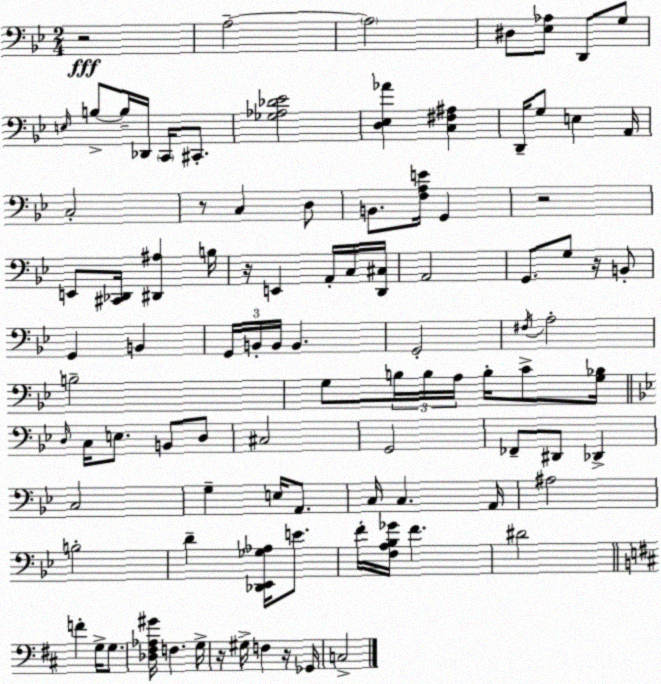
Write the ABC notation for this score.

X:1
T:
M:2/4
L:1/8
K:Bb clef=bass
!fff!z4 | !tenuto!A,4- | A,4 | ^D, [E,_A,] =D,, G, |
{=E,/2} !accent!=B,- !tenuto!=B,/2 _D,,/2 C,,/2 .^C,,3/2 | [_G,_A,_DE]4 | [D,E,_A]2 [C,^F,^A,]2 | !tenuto!D,,/2 G, =E,2 A,,/2 |
.C,4 | z C,2 D, | =B,,3/2 [F,A,=E]/2 G,,2 | z4 |
=E,, [^C,,_D,,]/2 [^D,,^A,]2 =B,/2 | z/2 =E,,2 .A,,/2 C,/2 [D,,^C,]/2 | A,,4 | G,,3/2 G, z/2 .=B,, |
G,,2 =B,,2 | (3G,,/2 .=B,,/2 =B,,/2 =B,,3 | .G,,4 | {/^F,/2} .A,4 |
!tenuto!=B,4 | G, (3=B,/2 =B,/2 A,/2 .=B,/2 !accent!C [G,_B,]/2 ||
K:Gm clef=bass
{D,/2} C,/2 =E,3/2 =B,, D, | ^C,4 | G,,4 | !tenuto!_F,, ^D,, !accent!_D,,2 |
C,4 | !tenuto!G,2 =E,/2 A,,3/2 | C,/2 C,3 A,,/2 | ^A,4 |
.=B,4 | !tenuto!D2 [_D,,E,,_G,_A,]/2 =E3/2 | .F/2 [F,A,B,_G]/2 F3 | ^D4 ||
K:D clef=bass
.=F2 !accent!G,/2 G,3/2 | [_D,F,_A,^G]/2 =F,3 !accent!=G,/2 | z/2 !accent!^G,/2 =F,2 z/2 _G,,/2 | !accent!=C,4 |]